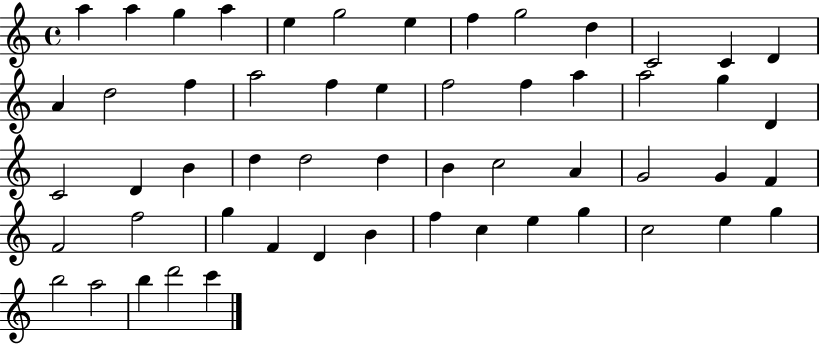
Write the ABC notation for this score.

X:1
T:
M:C
L:1/8
K:C
a2 a2 g2 a2 | e2 g4 e2 | f2 g4 d2 | C4 C2 D2 |
A2 d4 f2 | a4 f2 e2 | f4 f2 a2 | a4 g2 D2 |
C4 D2 B2 | d2 d4 d2 | B2 c4 A2 | G4 G2 F2 |
F4 f4 | g2 F2 D2 B2 | f2 c2 e2 g2 | c4 e2 g2 |
b4 a4 | b2 d'4 c'2 |]